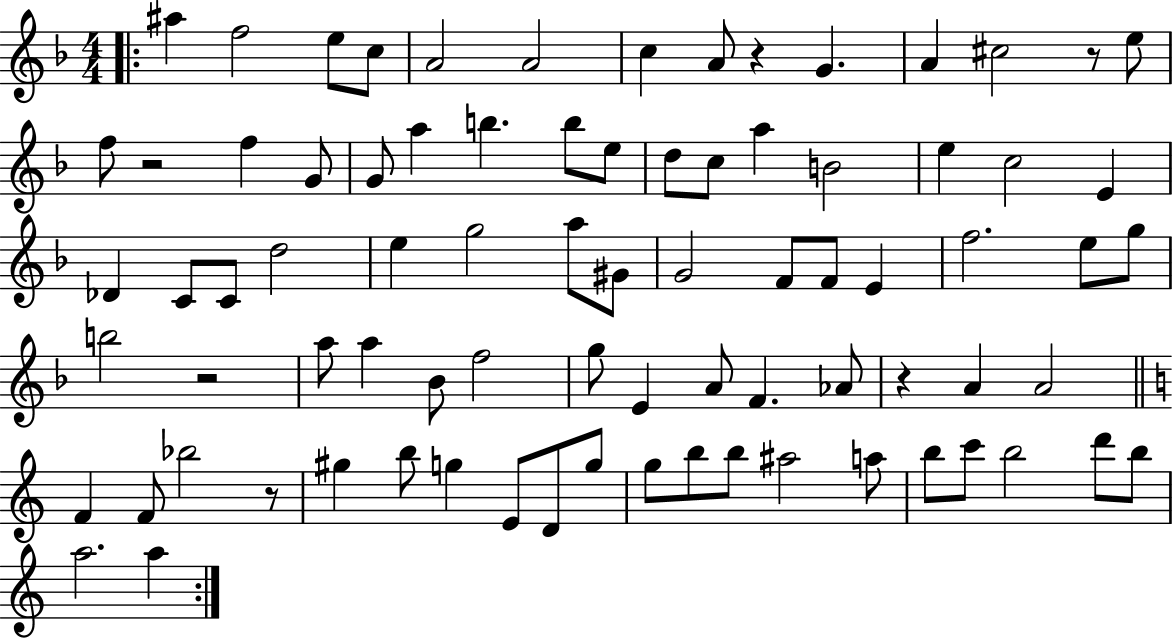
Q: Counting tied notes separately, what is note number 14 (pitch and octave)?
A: F5